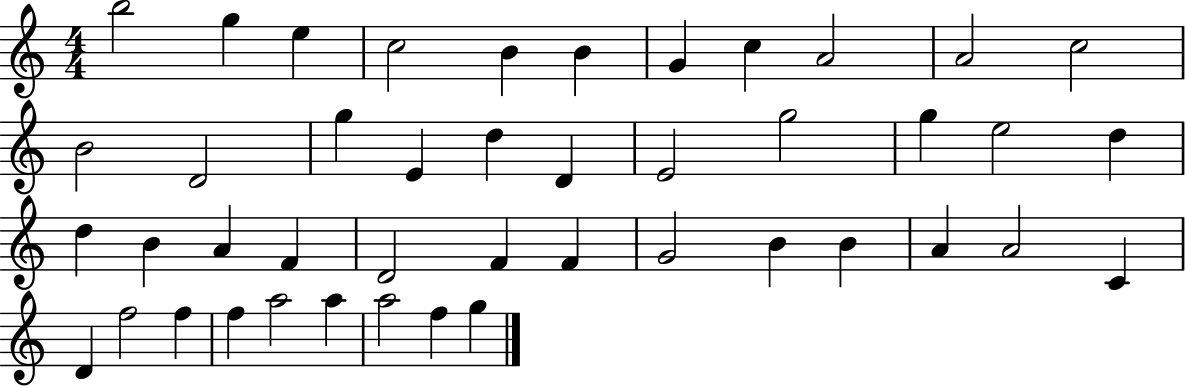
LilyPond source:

{
  \clef treble
  \numericTimeSignature
  \time 4/4
  \key c \major
  b''2 g''4 e''4 | c''2 b'4 b'4 | g'4 c''4 a'2 | a'2 c''2 | \break b'2 d'2 | g''4 e'4 d''4 d'4 | e'2 g''2 | g''4 e''2 d''4 | \break d''4 b'4 a'4 f'4 | d'2 f'4 f'4 | g'2 b'4 b'4 | a'4 a'2 c'4 | \break d'4 f''2 f''4 | f''4 a''2 a''4 | a''2 f''4 g''4 | \bar "|."
}